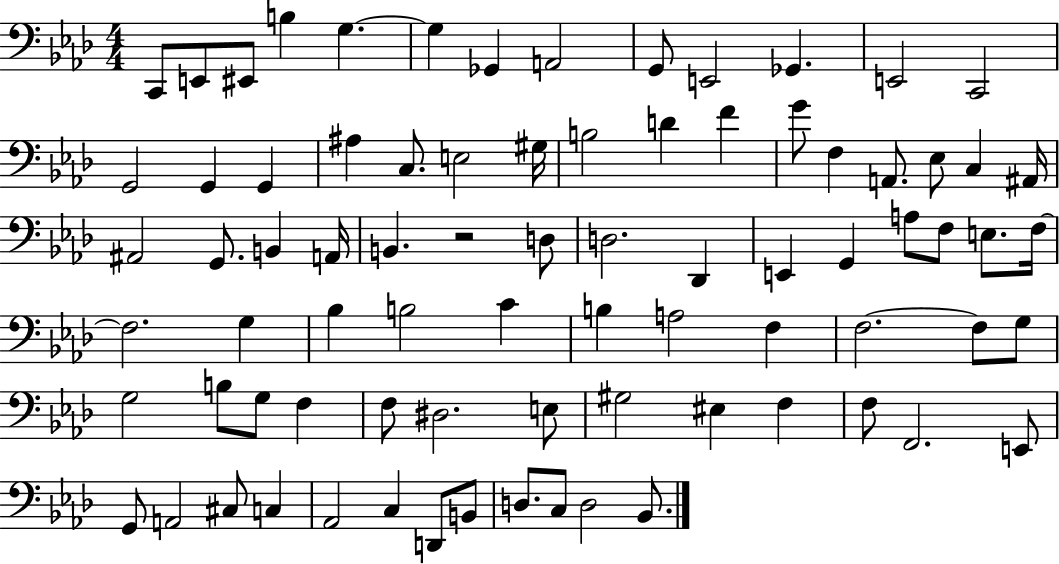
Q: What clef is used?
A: bass